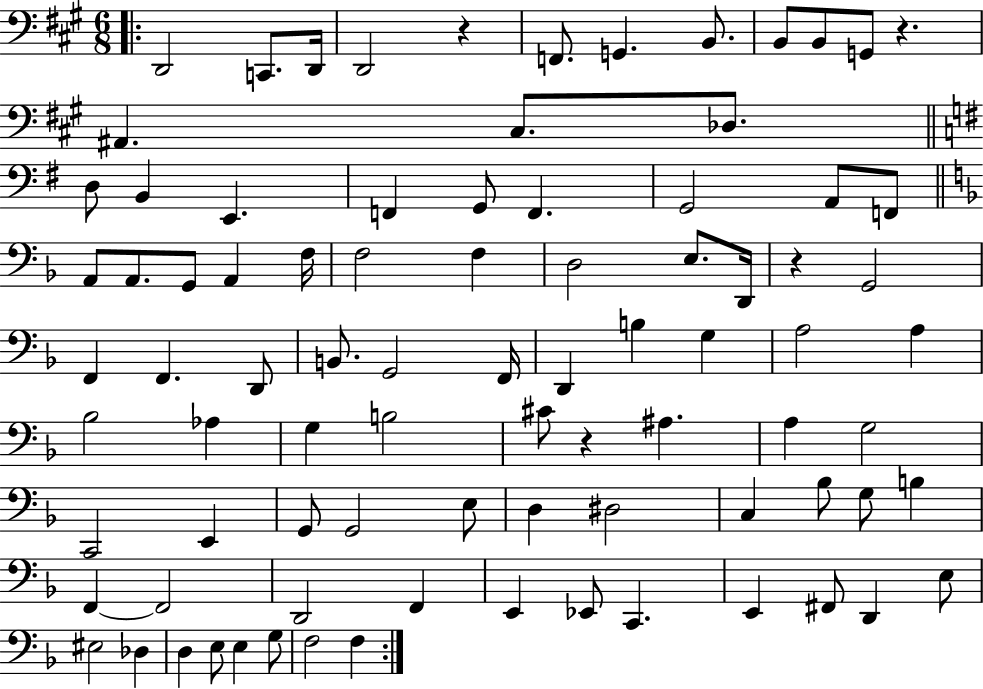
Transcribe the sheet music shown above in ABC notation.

X:1
T:
M:6/8
L:1/8
K:A clef=bass
|: D,,4 =C,,3/2 D,,/2 | D,,4 z2 | =F,,3/2 =G,,3 B,,3/2 | B,, B,, =G,, z3 |
^A,,3 C,3/2 _D,3/2 ||
K:G clef=bass
D, B,,2 E,,3 | =F,,2 G,, =F,,3 | G,,4 A,, =F,, ||
K:F clef=bass
A,, A,,3/2 G,, A,,2 F,/2 | F,4 F,2 | D,4 E,3/2 D,,/2 | z2 G,,4 |
F,,2 F,,3 D,, | =B,,3/2 G,,4 F,,/2 | D,,2 =B,2 G,2 | A,4 A,2 |
B,4 _A,2 | G,2 =B,4 | ^C z2 ^A,3 | A,2 G,4 |
C,,4 E,,2 | G,, G,,4 E, | D,2 ^D,4 | C,2 B, G, =B,2 |
F,,2- F,,4 | D,,4 F,,2 | E,,2 _E,, C,,3 | E,,2 ^F,, D,,2 E, |
^E,4 _D,2 | D,2 E, E,2 G, | F,4 F,2 :|